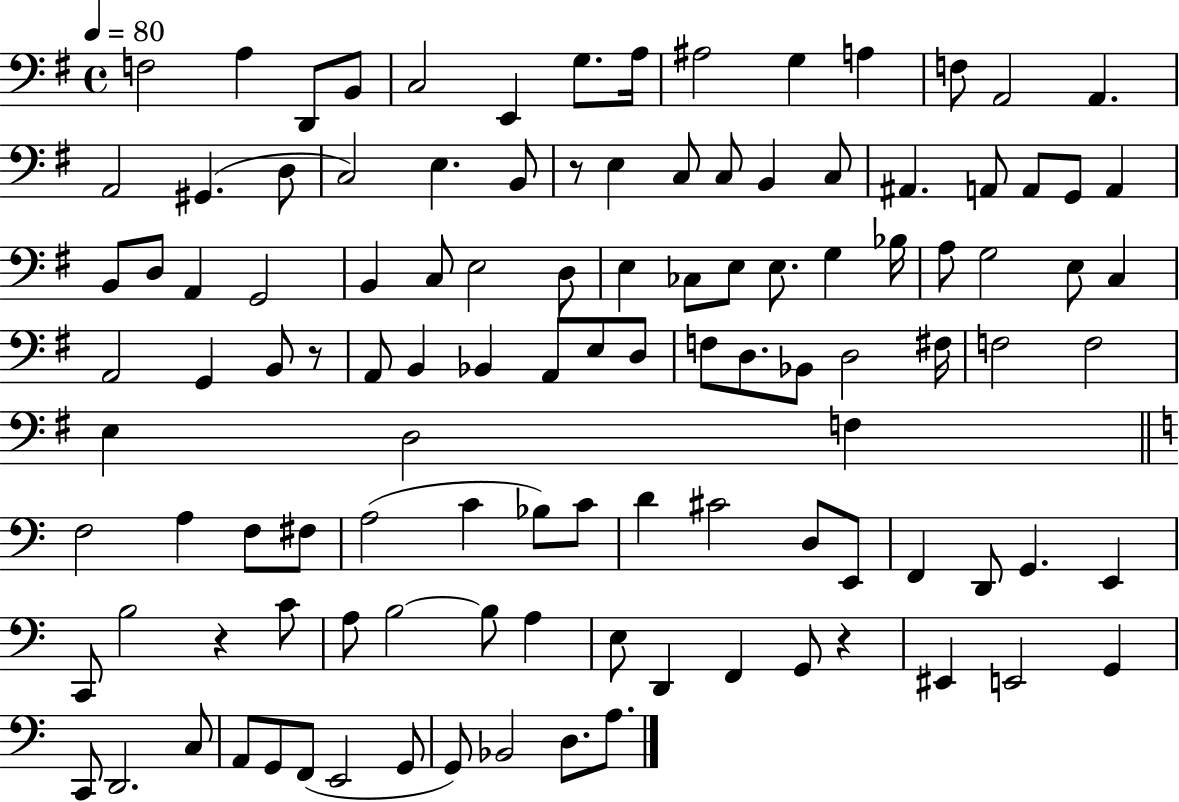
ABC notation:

X:1
T:
M:C
L:1/8
Q:1/4=80
K:G clef=bass
=F,4 A,2 D,, B,, | C,4 E,,2 G,3/2 A,/2 | ^A,4 G,2 =A,2 | =F, A,,4 A,,3 |
A,,4 (^G,,3 D, | C,4) E,3 B,, | z E,2 C, C, B,,2 C, | ^A,,3 =A,, =A,, G,, =A,,2 |
B,, D, A,,2 G,,4 | B,,2 C, E,4 D, | E,2 _C, E, E,3/2 G,2 _B,/2 | A, G,4 E, C,2 |
A,,4 G,,2 B,, z | A,, B,,2 _B,,2 A,, E, D, | =F, D,3/2 _B,, D,4 ^F,/2 | =F,4 =F,4 |
E,2 D,4 =F,2 ||
K:Am clef=bass
F,4 A,2 F, ^F, | (A,4 C2 _B,) C | D2 ^C4 D, E,, | F,,2 D,, G,,3 E,,2 |
C,, B,4 z2 C | A, B,4- B, A,2 | E, D,,2 F,,2 G,, z2 | ^E,,2 =E,,4 G,,2 |
C,, D,,6 C, | A,, G,, (F,, E,,4 G,, | G,,) _B,,4 D,3/2 A,3/2 |]